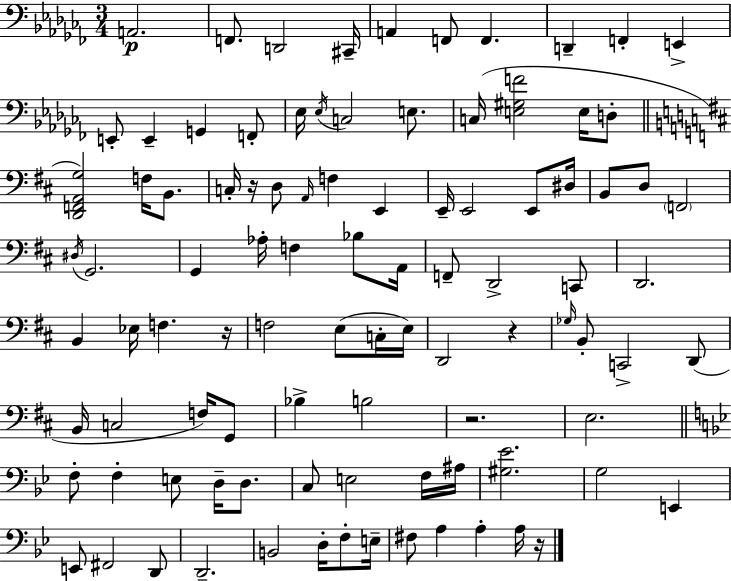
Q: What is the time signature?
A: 3/4